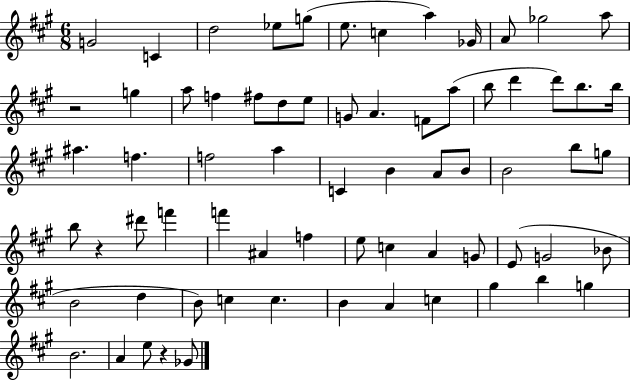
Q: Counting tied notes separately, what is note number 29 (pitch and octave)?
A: F5